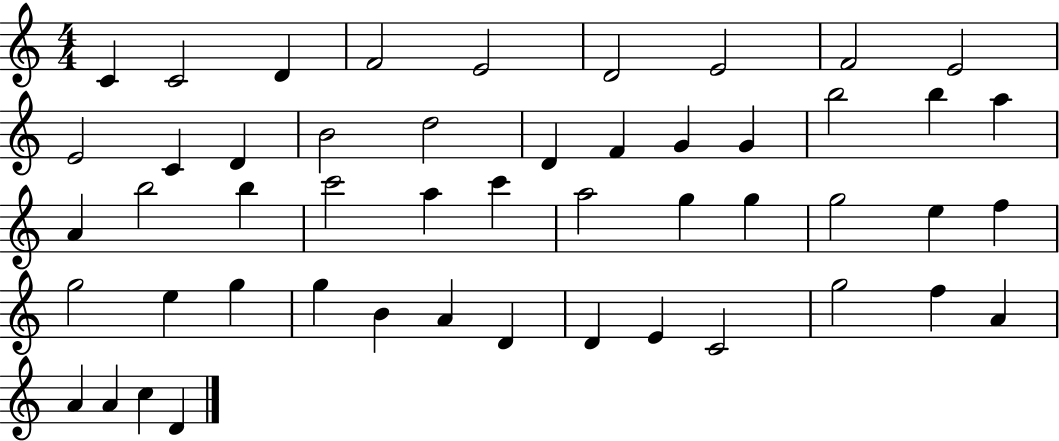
X:1
T:
M:4/4
L:1/8
K:C
C2 C4 D2 | F4 E4 | D4 E4 | F4 E4 |
E4 C2 D2 | B4 d4 | D2 F2 G2 G2 | b4 b2 a2 |
A2 b4 b2 | c'4 a2 c'2 | a4 g2 g2 | g4 e2 f2 |
g4 e2 g2 | g2 B2 A2 D2 | D2 E2 C4 | g4 f2 A2 |
A2 A2 c2 D2 |]